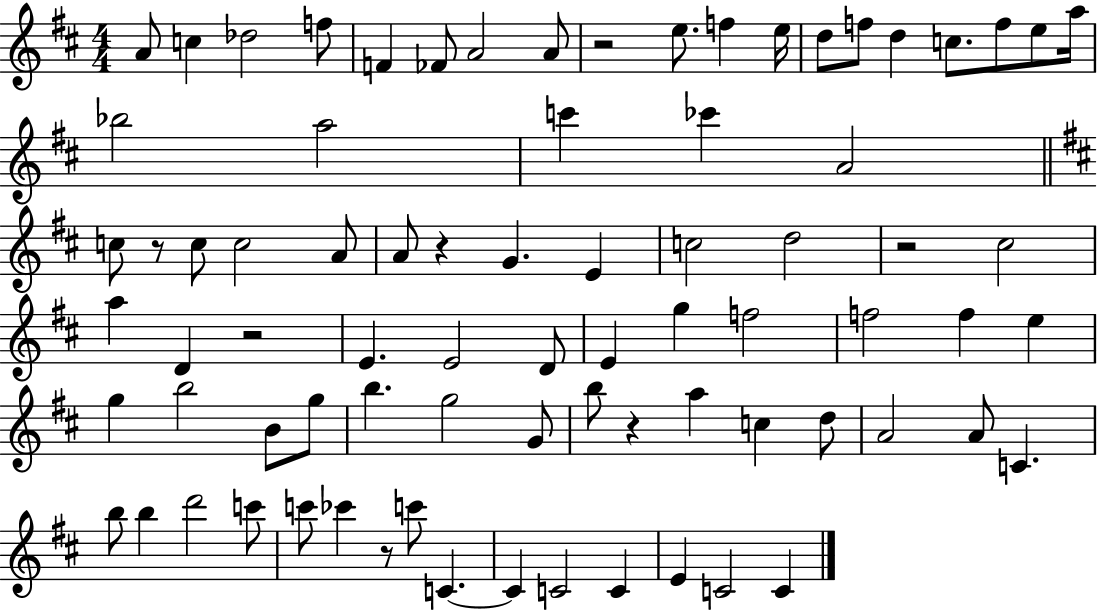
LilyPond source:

{
  \clef treble
  \numericTimeSignature
  \time 4/4
  \key d \major
  a'8 c''4 des''2 f''8 | f'4 fes'8 a'2 a'8 | r2 e''8. f''4 e''16 | d''8 f''8 d''4 c''8. f''8 e''8 a''16 | \break bes''2 a''2 | c'''4 ces'''4 a'2 | \bar "||" \break \key b \minor c''8 r8 c''8 c''2 a'8 | a'8 r4 g'4. e'4 | c''2 d''2 | r2 cis''2 | \break a''4 d'4 r2 | e'4. e'2 d'8 | e'4 g''4 f''2 | f''2 f''4 e''4 | \break g''4 b''2 b'8 g''8 | b''4. g''2 g'8 | b''8 r4 a''4 c''4 d''8 | a'2 a'8 c'4. | \break b''8 b''4 d'''2 c'''8 | c'''8 ces'''4 r8 c'''8 c'4.~ | c'4 c'2 c'4 | e'4 c'2 c'4 | \break \bar "|."
}